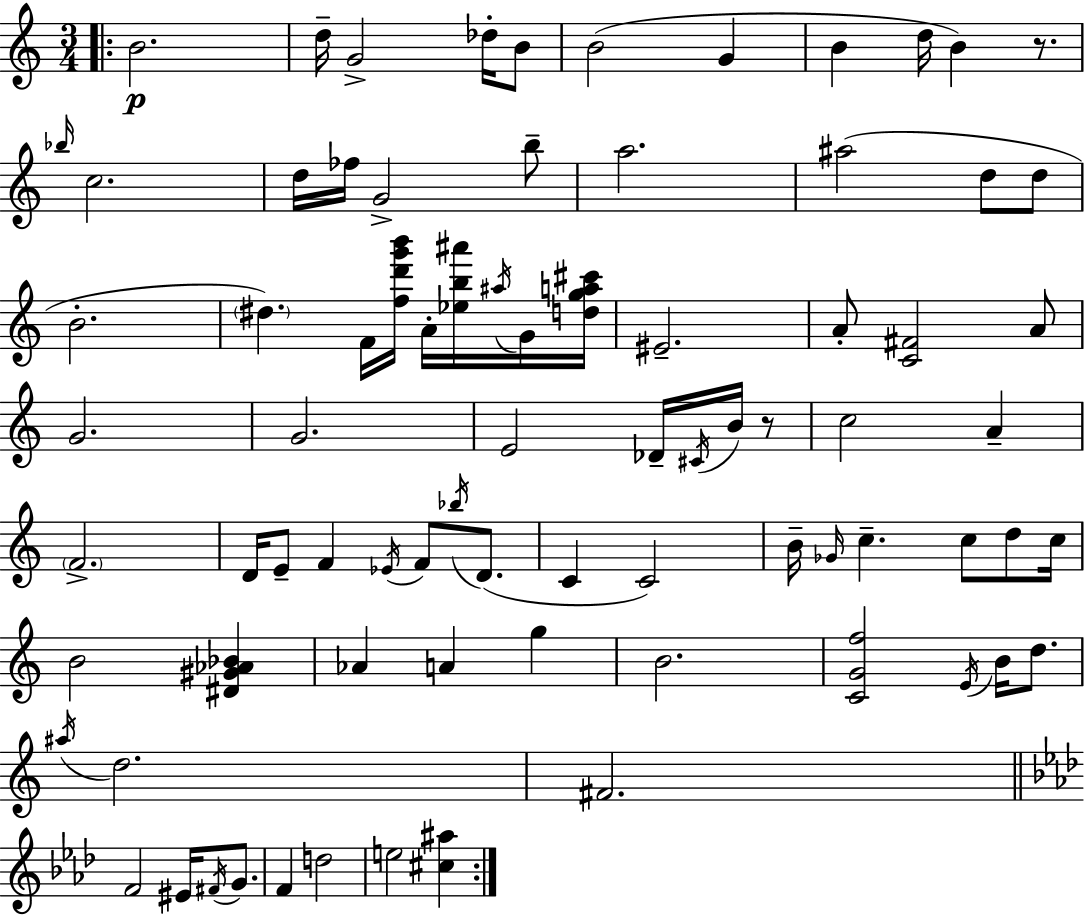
X:1
T:
M:3/4
L:1/8
K:C
|: !p!B6 | !tenuto!d/2 !accent!G4 ._d/2 B | (B4 G2 | B2 d/2 B2) z3/2 |
{_b/2} c6 | d/2 _f/2 !accent!G4 !tenuto!b | a6 | (^a4 d d |
.B6 | ^d3) F/2 [f=d'g'b']/2 .A/2 [_eb^a']/2 {/^a/2} G/2 [=dg=a^c']/2 | !tenuto!^E6 | .A [C^F]4 A |
G6 | G6 | E4 !tenuto!_D/2 {/^C/2} B/2 z | c4 !tenuto!A2 |
!accent!F6 | D/2 !tenuto!E F2 {/_E/2} F {/_b/2} (D3/2 | C2 C4) | !tenuto!B/2 {_G/2} !tenuto!c3 c d c/2 |
B4 [^D^G_A_B]2 | _A2 =A2 g2 | B6 | [CGf]4 {/E/2} B/2 d3/2 |
{/^a/2} d6 | ^F6 ||
K:Ab
F4 ^E/2 {/^F/2} G3/2 | F2 =d4 | =e4 [^c^a]2 :|